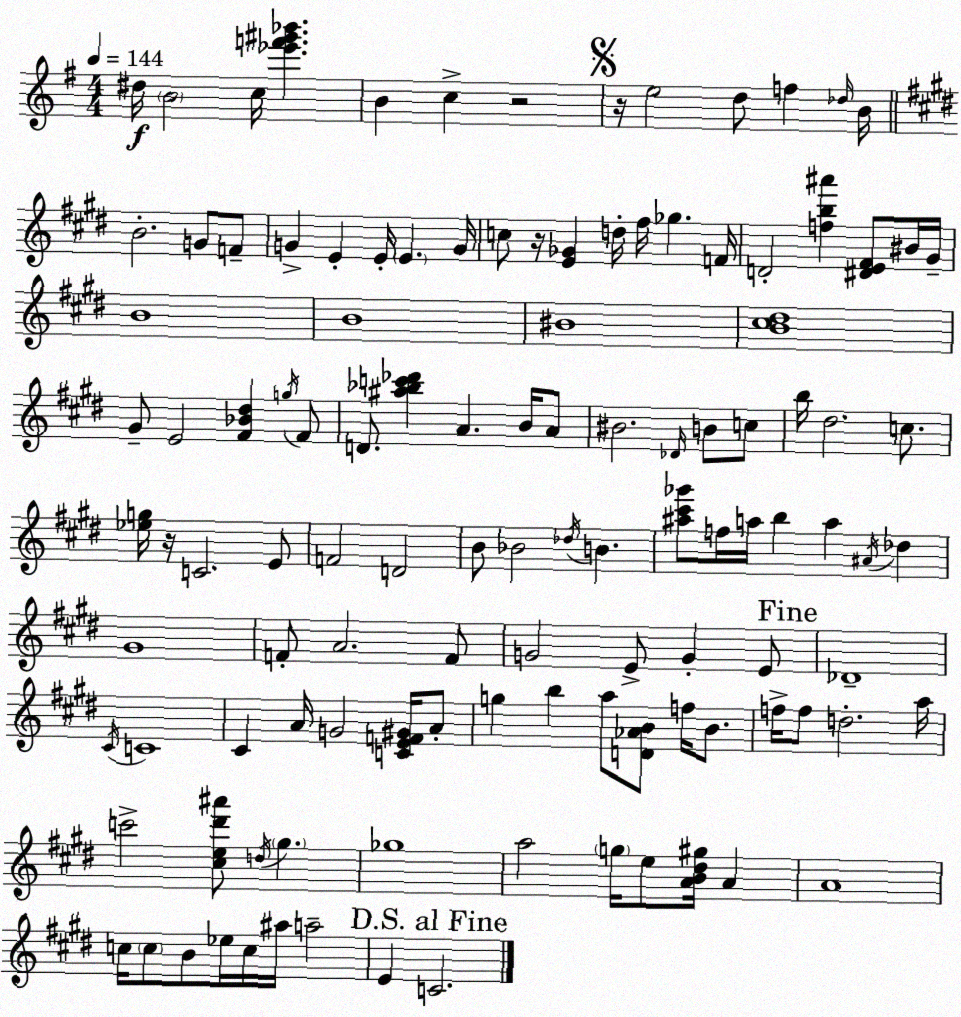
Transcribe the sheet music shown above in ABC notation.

X:1
T:
M:4/4
L:1/8
Q:1/4=144
K:Em
!f!^d/2 B4 c/2 [_e'=f'^g'_b']3 | B2 !accent!c2 z4 !segno!| z/2 e4 d =f2 {_d/2} B/2 ||
K:E
.B6 =G !tenuto!=F | !accent!=G2 .E2 .E/2 E3 =G/2 | =c z/2 [E_G]2 .=d/2 f/2 _g3 =F/2 | .=D4 [=fb^a']2 [^DE^F] ^B/2 !tenuto!G/2 |
B8 | B8 | ^B8 | [Bcd]8 |
!tenuto!G E4 [F_Bd]2 {/=g/2} F | =D3/2 [^a_b=c'_d']2 =A3 =B/2 =A | ^B6 {_D/2} =B =c | b/2 d6 =c3/2 |
[_e=g]/2 z/2 =C6 =E | =F4 =D4 | B _B4 {/_d/2} =B3 | [^ac'_g'] =f/2 =a/2 b2 =a2 {/^A/2} _d2 |
G8 | .=F A6 =F | =G4 !accent!E .=G2 E "^Fine"| !tenuto!_D8 |
{/C/2} =C8 | C2 A/2 =G4 [=CE=F^G]/2 .A | =g2 b2 a [=D_AB] =f/2 B3/2 | !accent!=f/2 =f .=d6 a/2 |
!accent!=c'4 [^ced'^a'] {/=d/2} g3 | _g8 | a4 =g/2 e [ABd^g]/2 A2 | A8 |
=c/2 =c B _e/2 =c/2 ^a/2 !tenuto!=a4 | E2 =C6 "^D.S. al Fine"|]